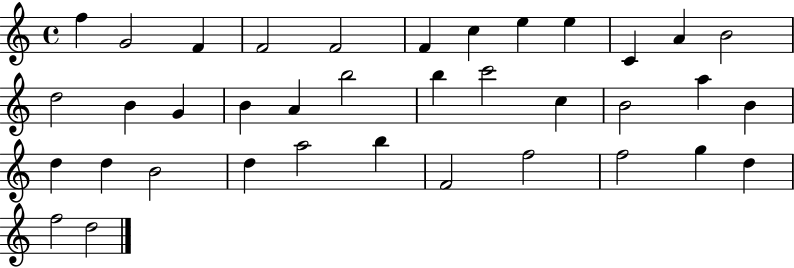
X:1
T:
M:C
L:1/8
K:C
f2 G4 F2 | F4 F4 | F2 c2 e2 e2 | C2 A2 B4 |
d4 B2 G2 | B2 A2 b4 | b2 c'4 c2 | B4 a2 B2 |
d2 d2 B4 | d2 a4 b2 | F4 f4 | f4 g2 d2 |
f4 d4 |]